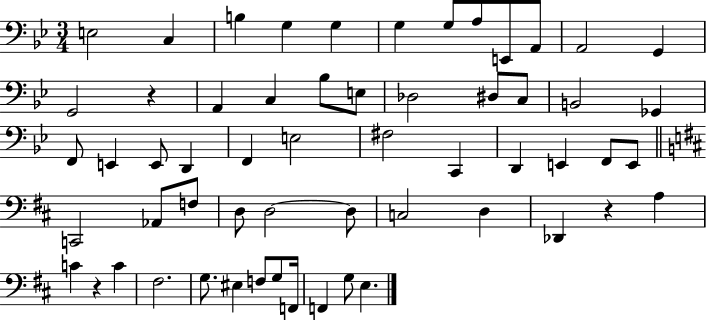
X:1
T:
M:3/4
L:1/8
K:Bb clef=bass
=E,4 C,2 | =B,2 G,2 G,2 | G,2 G, A, =E,, A,, | A,,4 G,,2 |
G,,4 z2 | A,,2 C,2 B, =E, | _D,4 ^D, C, | =B,,4 _G,,2 |
F,, =E,,2 =E,, D,,2 | F,,2 =E,4 | ^F,4 C,,2 | D,,2 =E,,2 F,, =E,, ||
K:D clef=bass
=C,,4 _A,, =F, | D, D,4- D, | =C,4 D,2 | _D,,2 z2 A,2 |
=C2 z2 =C2 | F,6 | G,3/2 ^E,2 =F, G, =F,,/2 | =F,,2 G, E,3 |]